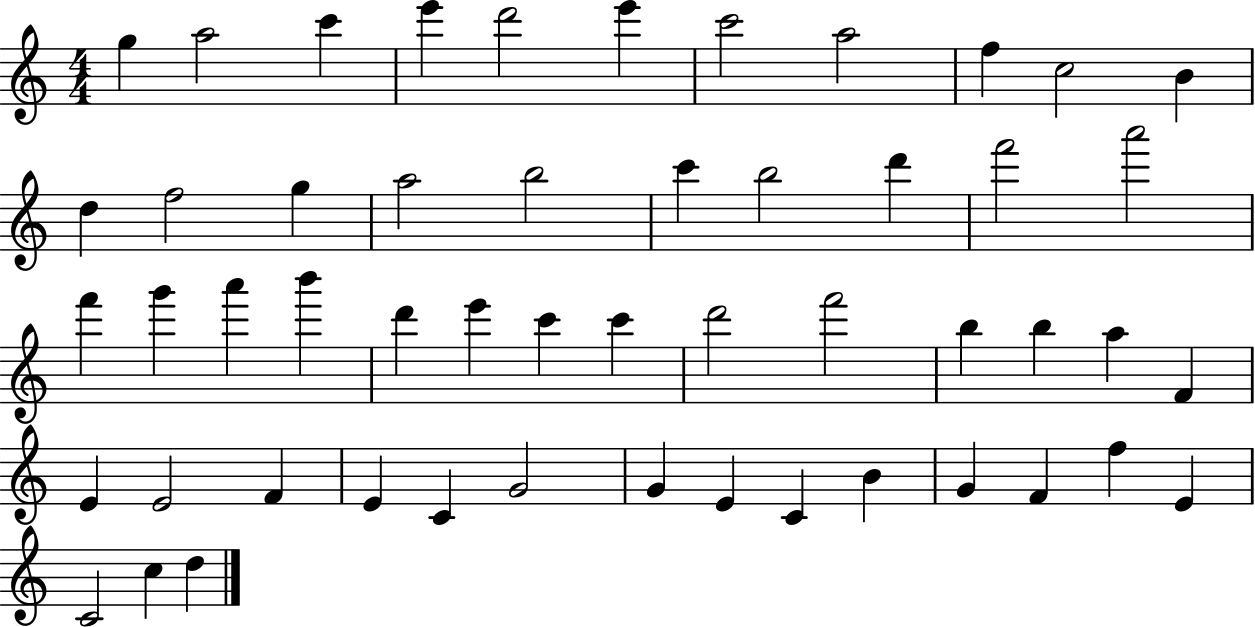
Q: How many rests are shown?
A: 0